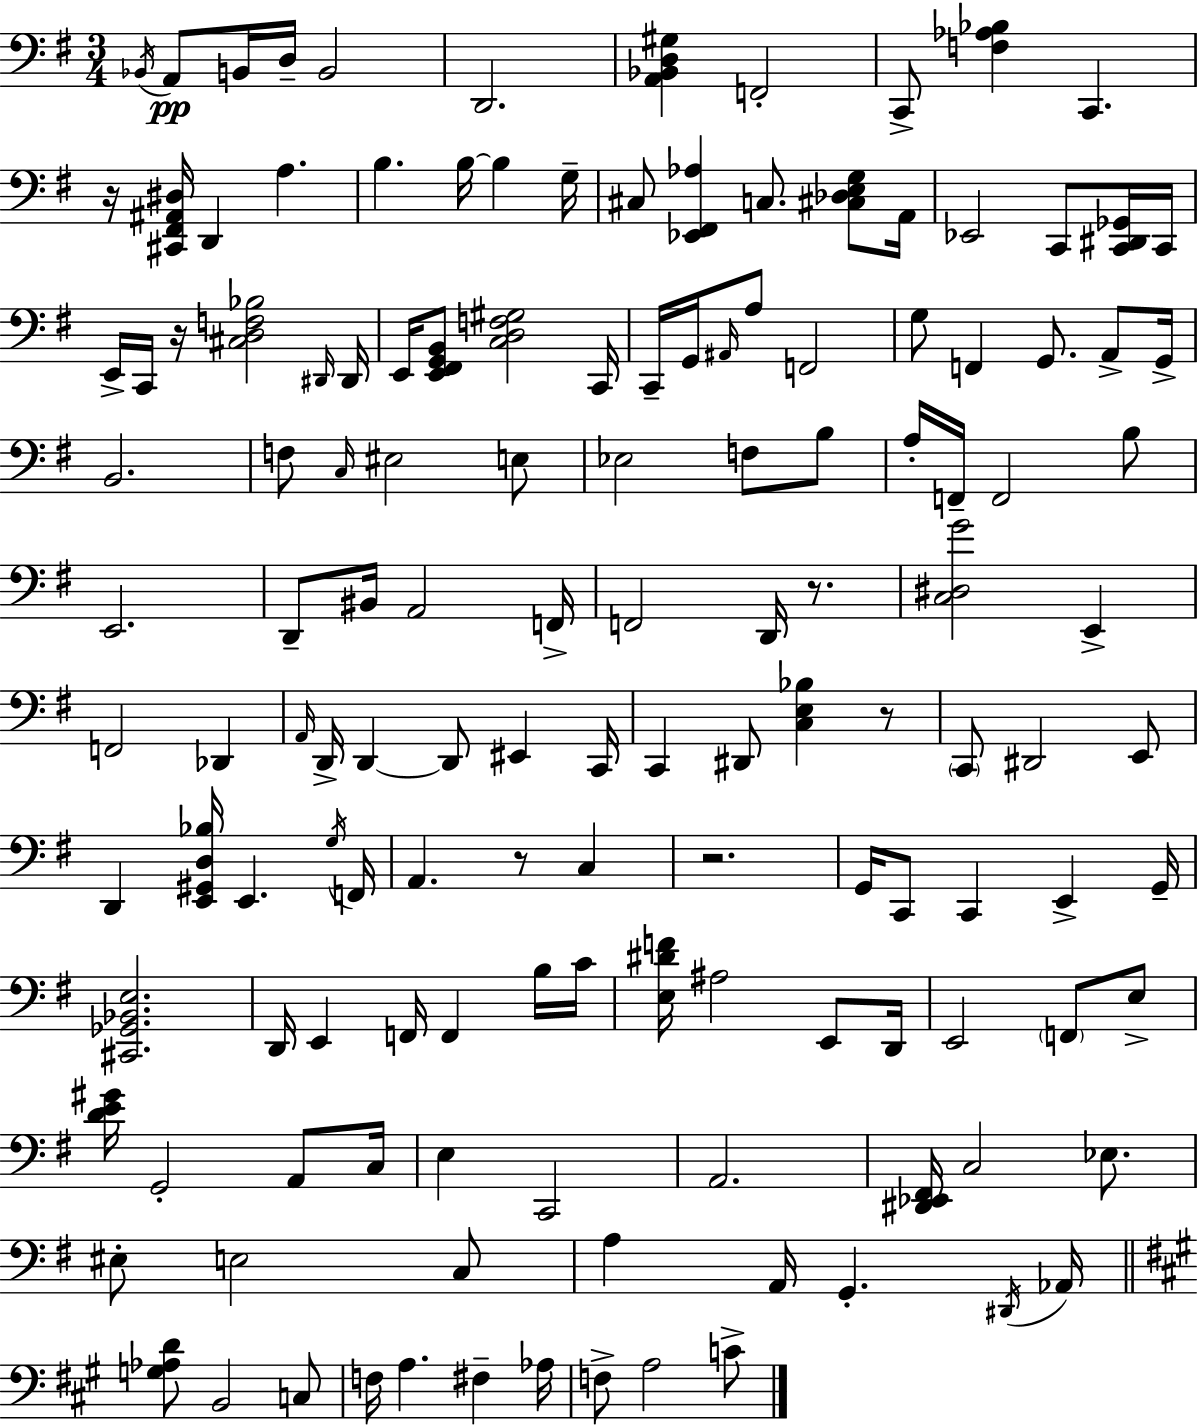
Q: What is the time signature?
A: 3/4